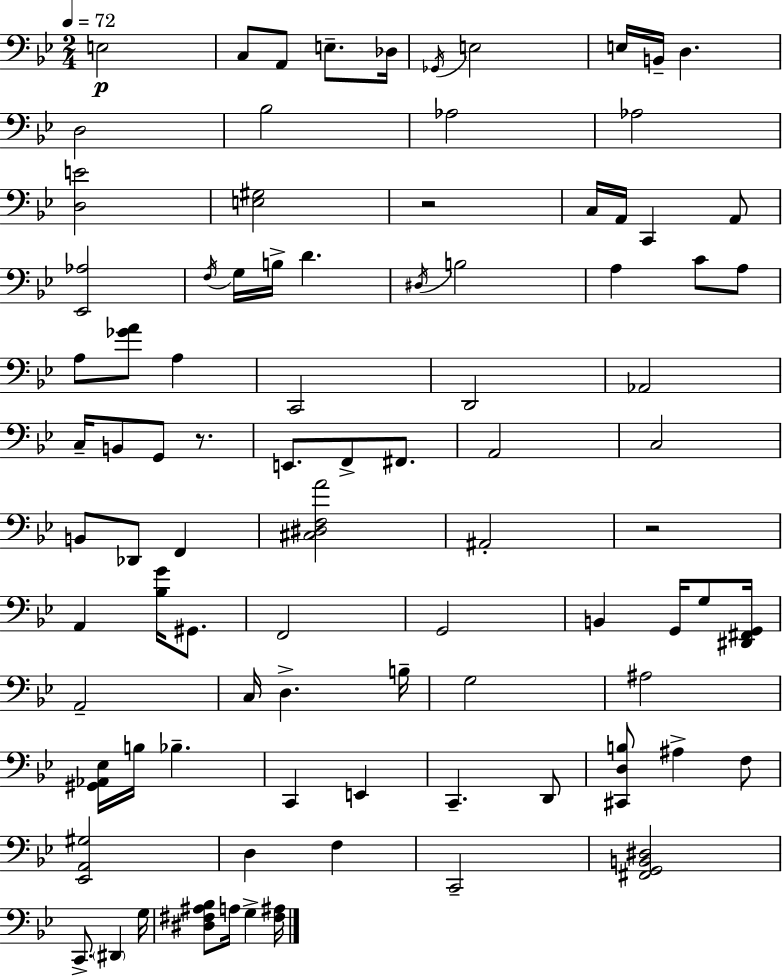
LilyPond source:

{
  \clef bass
  \numericTimeSignature
  \time 2/4
  \key bes \major
  \tempo 4 = 72
  e2\p | c8 a,8 e8.-- des16 | \acciaccatura { ges,16 } e2 | e16 b,16-- d4. | \break d2 | bes2 | aes2 | aes2 | \break <d e'>2 | <e gis>2 | r2 | c16 a,16 c,4 a,8 | \break <ees, aes>2 | \acciaccatura { f16 } g16 b16-> d'4. | \acciaccatura { dis16 } b2 | a4 c'8 a8 | \break a8 <ges' a'>8 a4 | c,2 | d,2 | aes,2 | \break c16-- b,8 g,8 r8. | e,8. f,8-> fis,8. | a,2 | c2 | \break b,8 des,8 f,4 | <cis dis f a'>2 | ais,2-. | r2 | \break a,4 <bes g'>16 gis,8. | f,2 | g,2 | b,4 g,16 g8 <dis, fis, g,>16 | \break a,2-- | c16 d4.-> b16-- | g2 | ais2 | \break <gis, aes, ees>16 b16 bes4.-- | c,4 e,4 | c,4.-- d,8 | <cis, d b>8 ais4-> f8 | \break <ees, a, gis>2 | d4 f4 | c,2-- | <fis, g, b, dis>2 | \break c,8.-> \parenthesize dis,4 g16 | <dis fis ais bes>8 a16 g4-> <fis ais>16 | \bar "|."
}